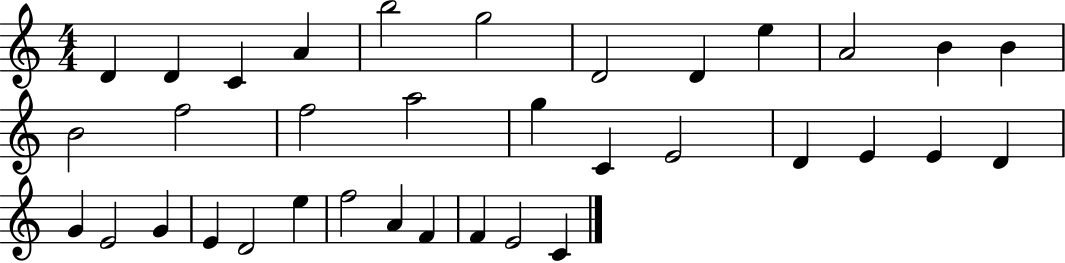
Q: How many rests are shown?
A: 0